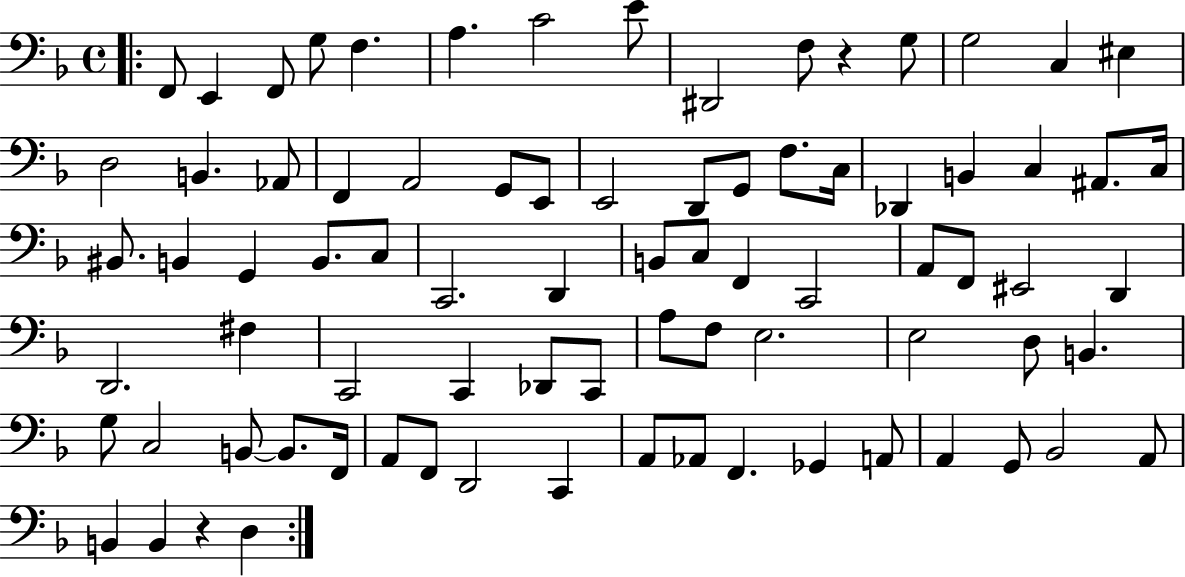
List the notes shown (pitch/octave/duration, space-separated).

F2/e E2/q F2/e G3/e F3/q. A3/q. C4/h E4/e D#2/h F3/e R/q G3/e G3/h C3/q E#3/q D3/h B2/q. Ab2/e F2/q A2/h G2/e E2/e E2/h D2/e G2/e F3/e. C3/s Db2/q B2/q C3/q A#2/e. C3/s B#2/e. B2/q G2/q B2/e. C3/e C2/h. D2/q B2/e C3/e F2/q C2/h A2/e F2/e E#2/h D2/q D2/h. F#3/q C2/h C2/q Db2/e C2/e A3/e F3/e E3/h. E3/h D3/e B2/q. G3/e C3/h B2/e B2/e. F2/s A2/e F2/e D2/h C2/q A2/e Ab2/e F2/q. Gb2/q A2/e A2/q G2/e Bb2/h A2/e B2/q B2/q R/q D3/q